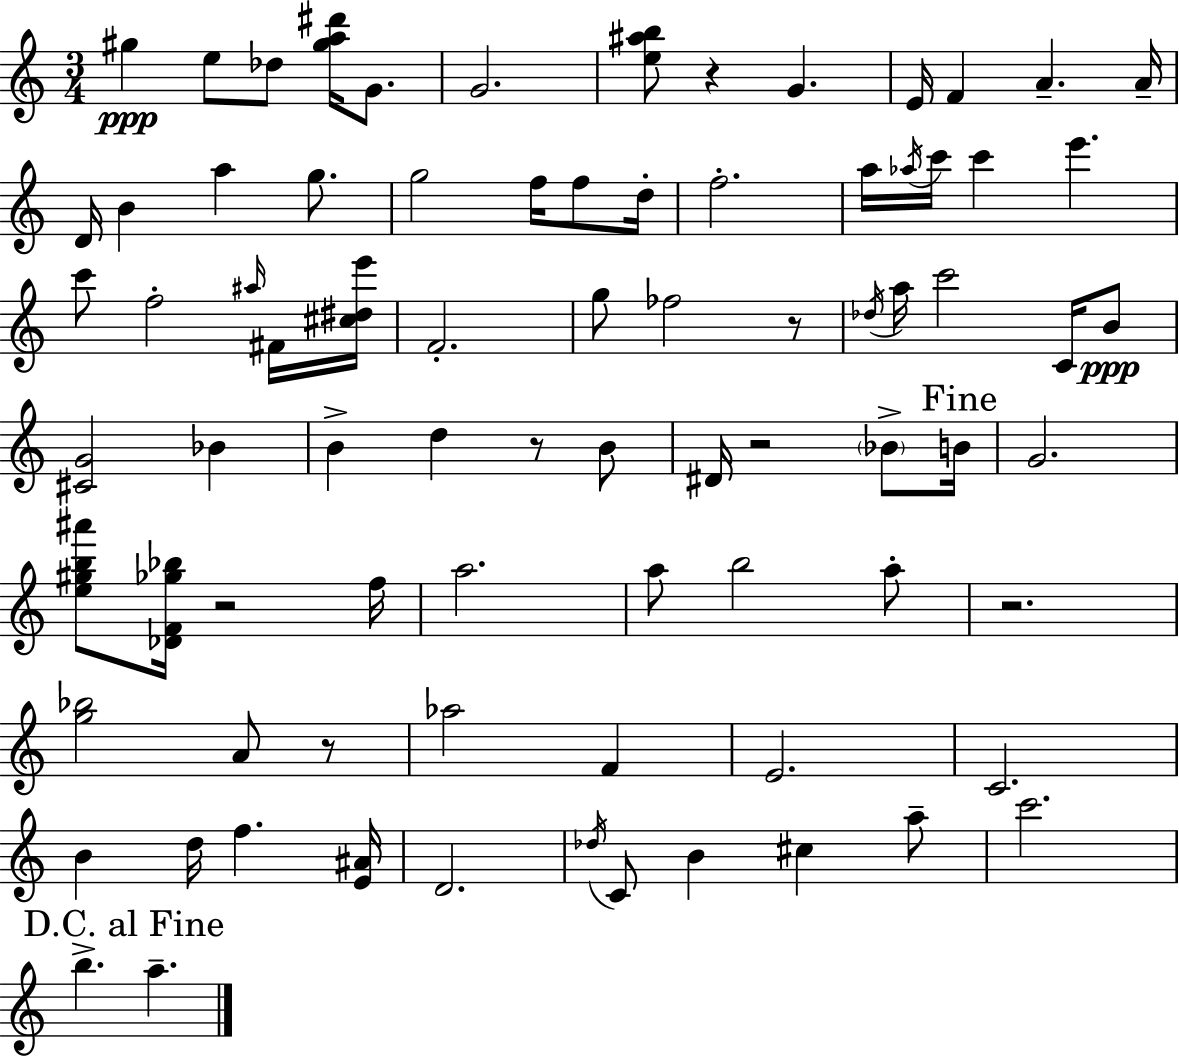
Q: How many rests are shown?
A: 7